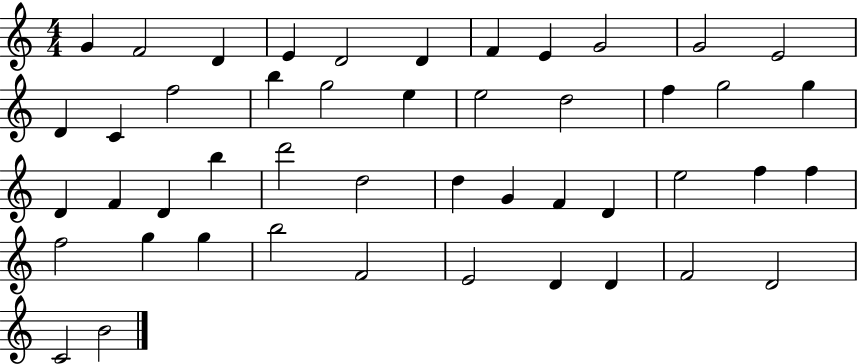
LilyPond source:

{
  \clef treble
  \numericTimeSignature
  \time 4/4
  \key c \major
  g'4 f'2 d'4 | e'4 d'2 d'4 | f'4 e'4 g'2 | g'2 e'2 | \break d'4 c'4 f''2 | b''4 g''2 e''4 | e''2 d''2 | f''4 g''2 g''4 | \break d'4 f'4 d'4 b''4 | d'''2 d''2 | d''4 g'4 f'4 d'4 | e''2 f''4 f''4 | \break f''2 g''4 g''4 | b''2 f'2 | e'2 d'4 d'4 | f'2 d'2 | \break c'2 b'2 | \bar "|."
}